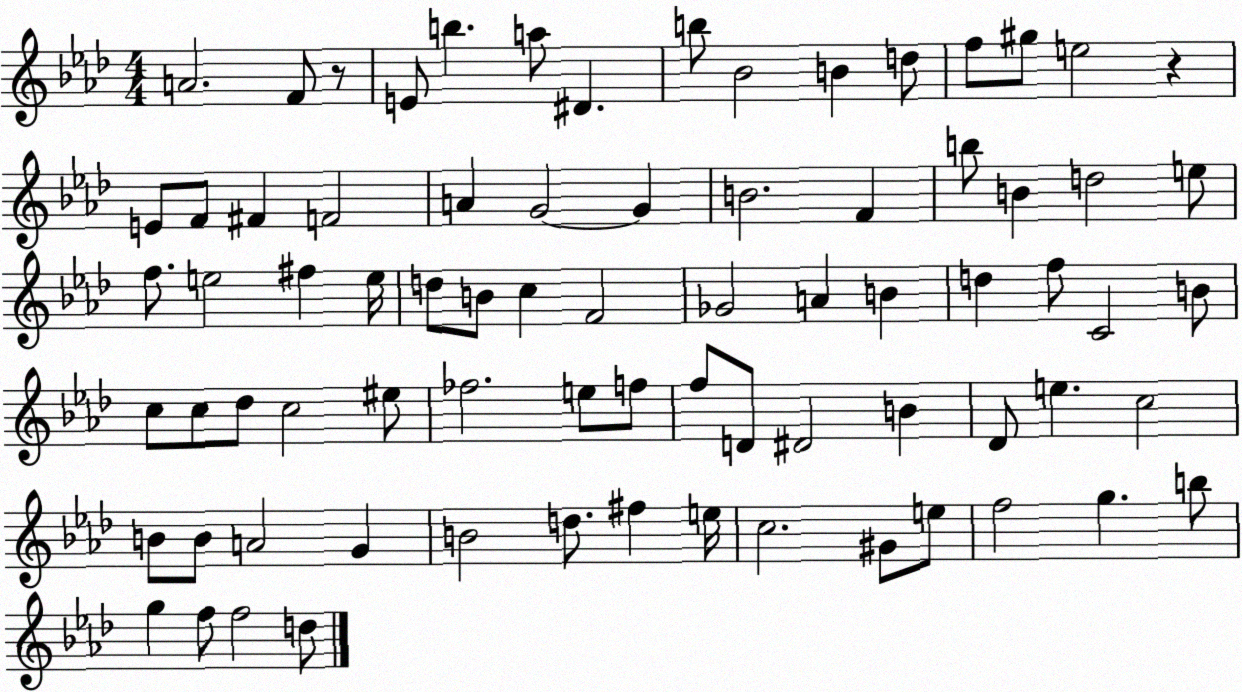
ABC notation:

X:1
T:
M:4/4
L:1/8
K:Ab
=A6 F z | =E =b3 =a ^D3 | =b _B4 =B2 =d | f ^g =e4 z2 |
=E F ^F2 =F4 | =A2 G4- G2 | =B6 F2 | =b =B2 =d4 =e |
f3/2 =e4 ^f2 =e/2 | =d =B c2 F4 | _G4 =A2 =B2 | =d2 f C4 =B |
c c d c4 ^e | _f6 =e =f | f =D ^D4 =B2 | D =e3 c4 |
=B =B =A4 G2 | =B4 =d3/2 ^f2 =e/2 | c6 ^G =e | f4 g3 =b |
g2 f f4 =d |]